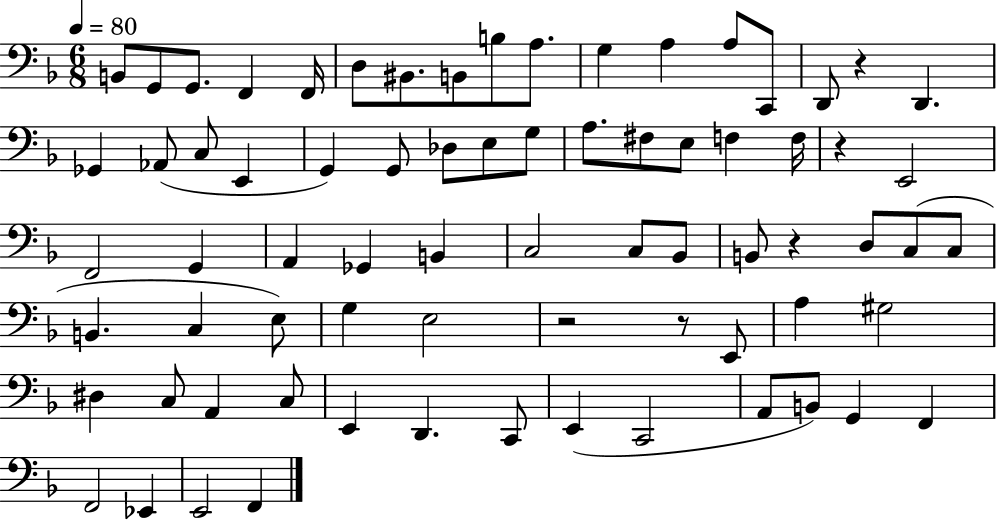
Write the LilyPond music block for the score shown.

{
  \clef bass
  \numericTimeSignature
  \time 6/8
  \key f \major
  \tempo 4 = 80
  b,8 g,8 g,8. f,4 f,16 | d8 bis,8. b,8 b8 a8. | g4 a4 a8 c,8 | d,8 r4 d,4. | \break ges,4 aes,8( c8 e,4 | g,4) g,8 des8 e8 g8 | a8. fis8 e8 f4 f16 | r4 e,2 | \break f,2 g,4 | a,4 ges,4 b,4 | c2 c8 bes,8 | b,8 r4 d8 c8( c8 | \break b,4. c4 e8) | g4 e2 | r2 r8 e,8 | a4 gis2 | \break dis4 c8 a,4 c8 | e,4 d,4. c,8 | e,4( c,2 | a,8 b,8) g,4 f,4 | \break f,2 ees,4 | e,2 f,4 | \bar "|."
}